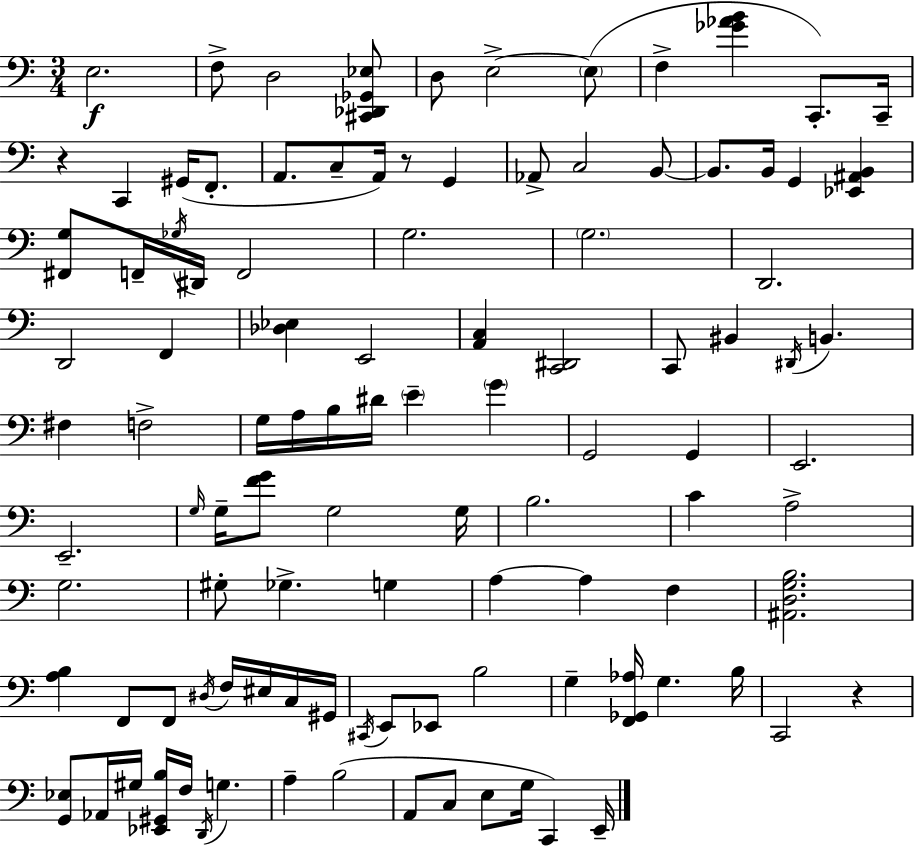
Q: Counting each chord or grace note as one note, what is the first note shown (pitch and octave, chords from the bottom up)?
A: E3